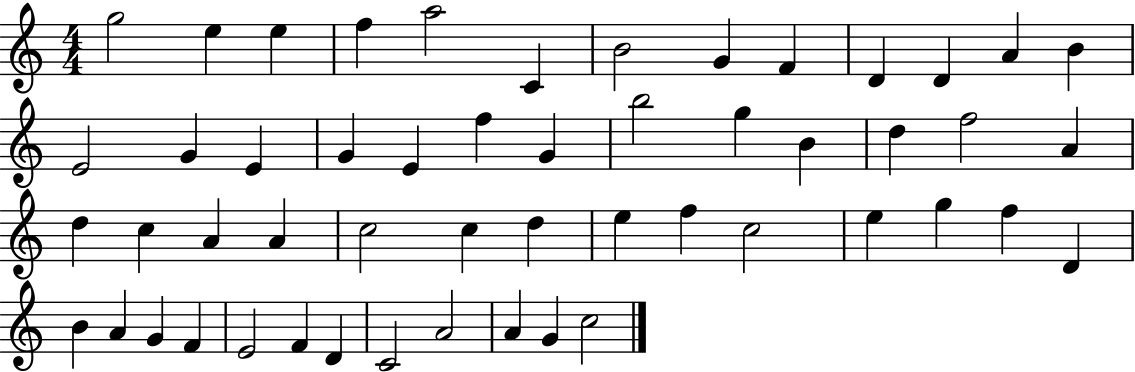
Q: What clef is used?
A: treble